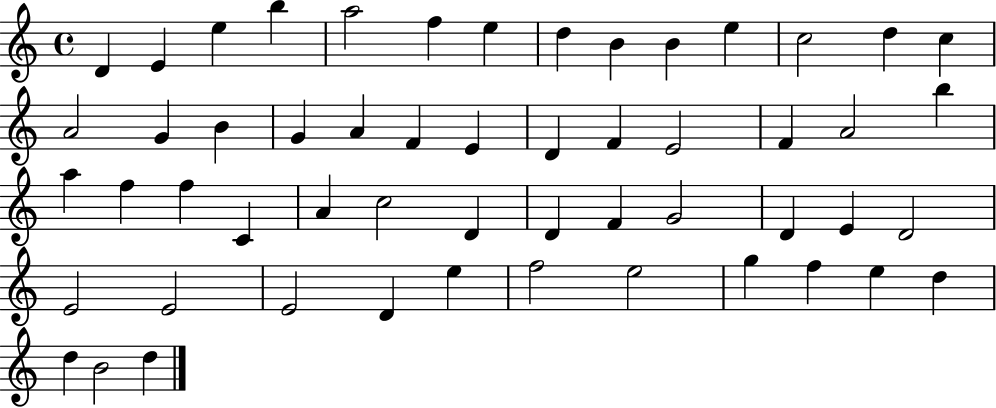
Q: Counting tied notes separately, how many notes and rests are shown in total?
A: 54